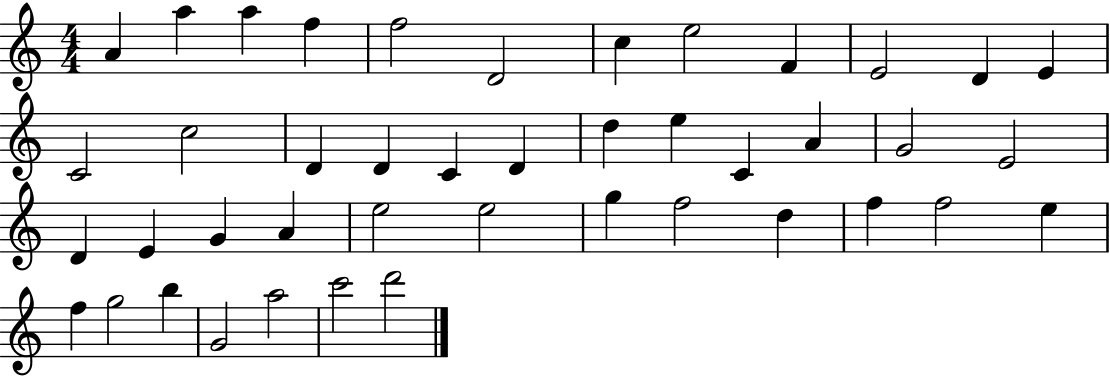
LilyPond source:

{
  \clef treble
  \numericTimeSignature
  \time 4/4
  \key c \major
  a'4 a''4 a''4 f''4 | f''2 d'2 | c''4 e''2 f'4 | e'2 d'4 e'4 | \break c'2 c''2 | d'4 d'4 c'4 d'4 | d''4 e''4 c'4 a'4 | g'2 e'2 | \break d'4 e'4 g'4 a'4 | e''2 e''2 | g''4 f''2 d''4 | f''4 f''2 e''4 | \break f''4 g''2 b''4 | g'2 a''2 | c'''2 d'''2 | \bar "|."
}